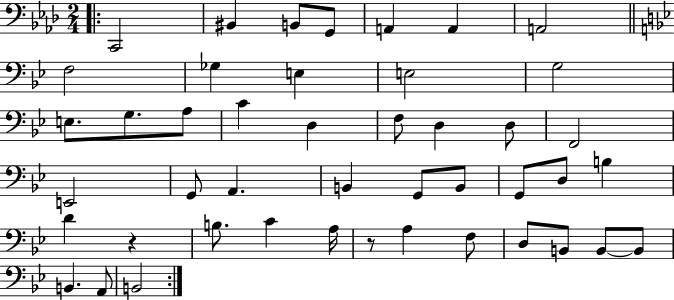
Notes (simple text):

C2/h B#2/q B2/e G2/e A2/q A2/q A2/h F3/h Gb3/q E3/q E3/h G3/h E3/e. G3/e. A3/e C4/q D3/q F3/e D3/q D3/e F2/h E2/h G2/e A2/q. B2/q G2/e B2/e G2/e D3/e B3/q D4/q R/q B3/e. C4/q A3/s R/e A3/q F3/e D3/e B2/e B2/e B2/e B2/q. A2/e B2/h